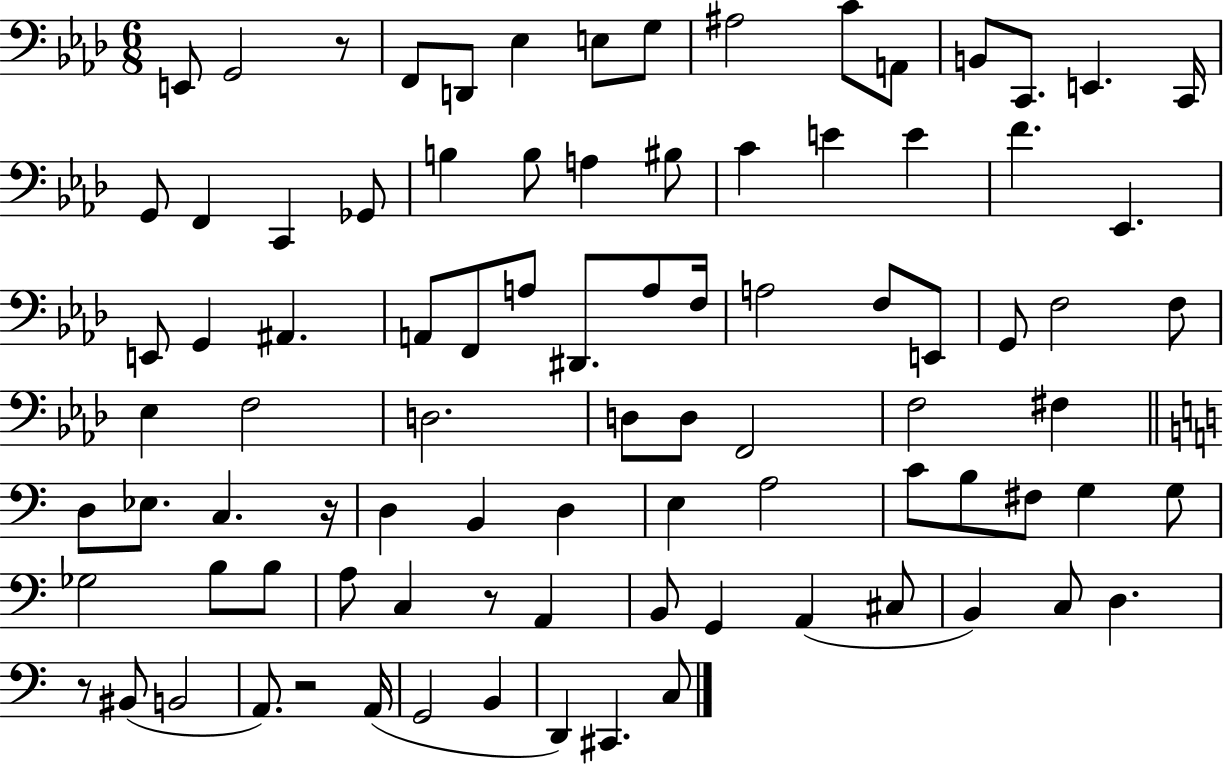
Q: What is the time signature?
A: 6/8